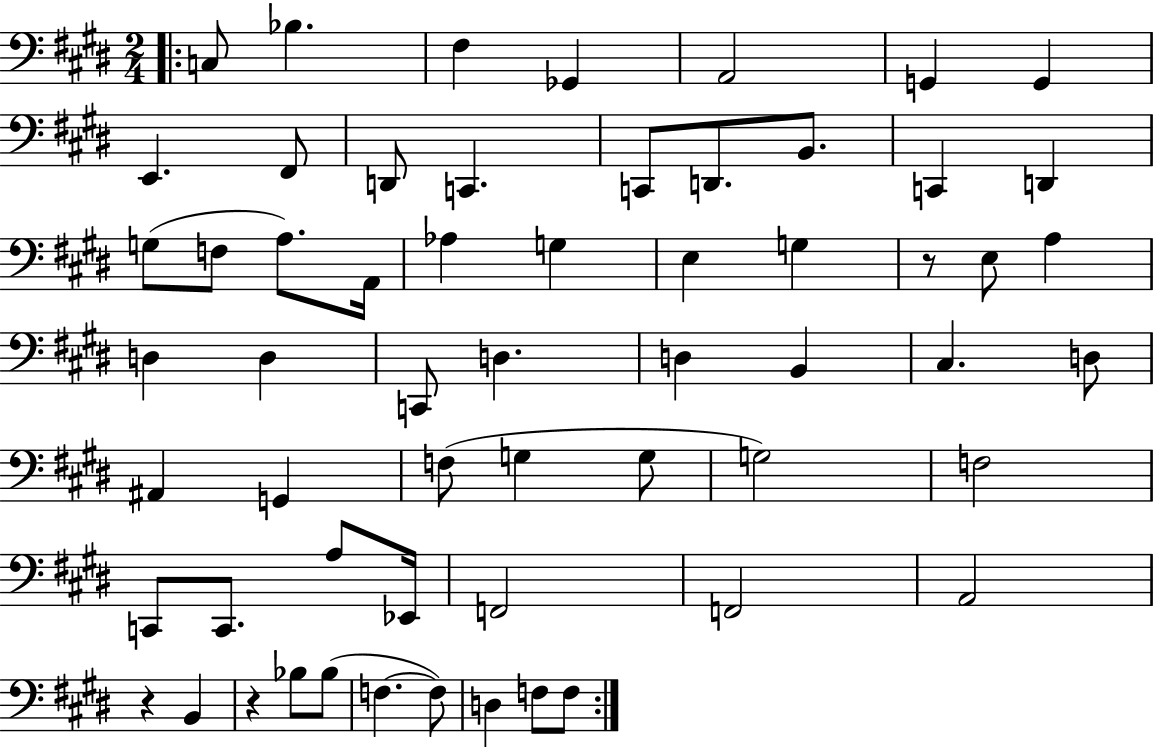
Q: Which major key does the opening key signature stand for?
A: E major